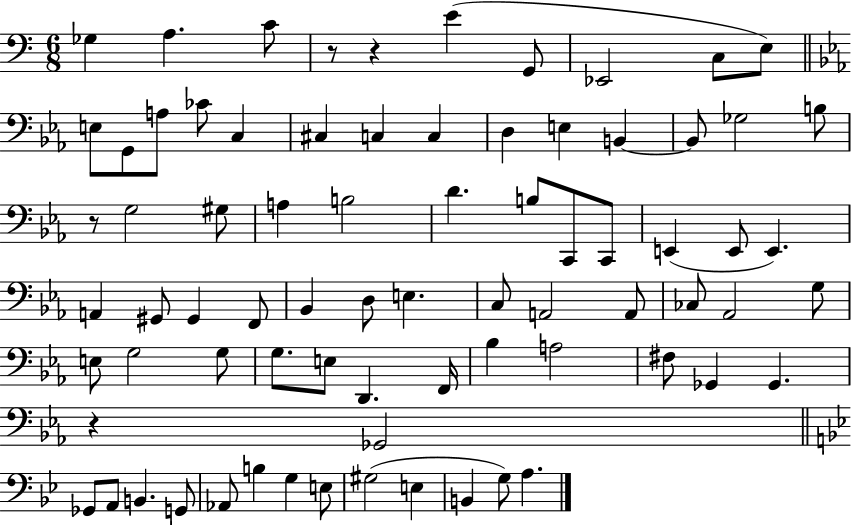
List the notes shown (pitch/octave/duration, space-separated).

Gb3/q A3/q. C4/e R/e R/q E4/q G2/e Eb2/h C3/e E3/e E3/e G2/e A3/e Cb4/e C3/q C#3/q C3/q C3/q D3/q E3/q B2/q B2/e Gb3/h B3/e R/e G3/h G#3/e A3/q B3/h D4/q. B3/e C2/e C2/e E2/q E2/e E2/q. A2/q G#2/e G#2/q F2/e Bb2/q D3/e E3/q. C3/e A2/h A2/e Cb3/e Ab2/h G3/e E3/e G3/h G3/e G3/e. E3/e D2/q. F2/s Bb3/q A3/h F#3/e Gb2/q Gb2/q. R/q Gb2/h Gb2/e A2/e B2/q. G2/e Ab2/e B3/q G3/q E3/e G#3/h E3/q B2/q G3/e A3/q.